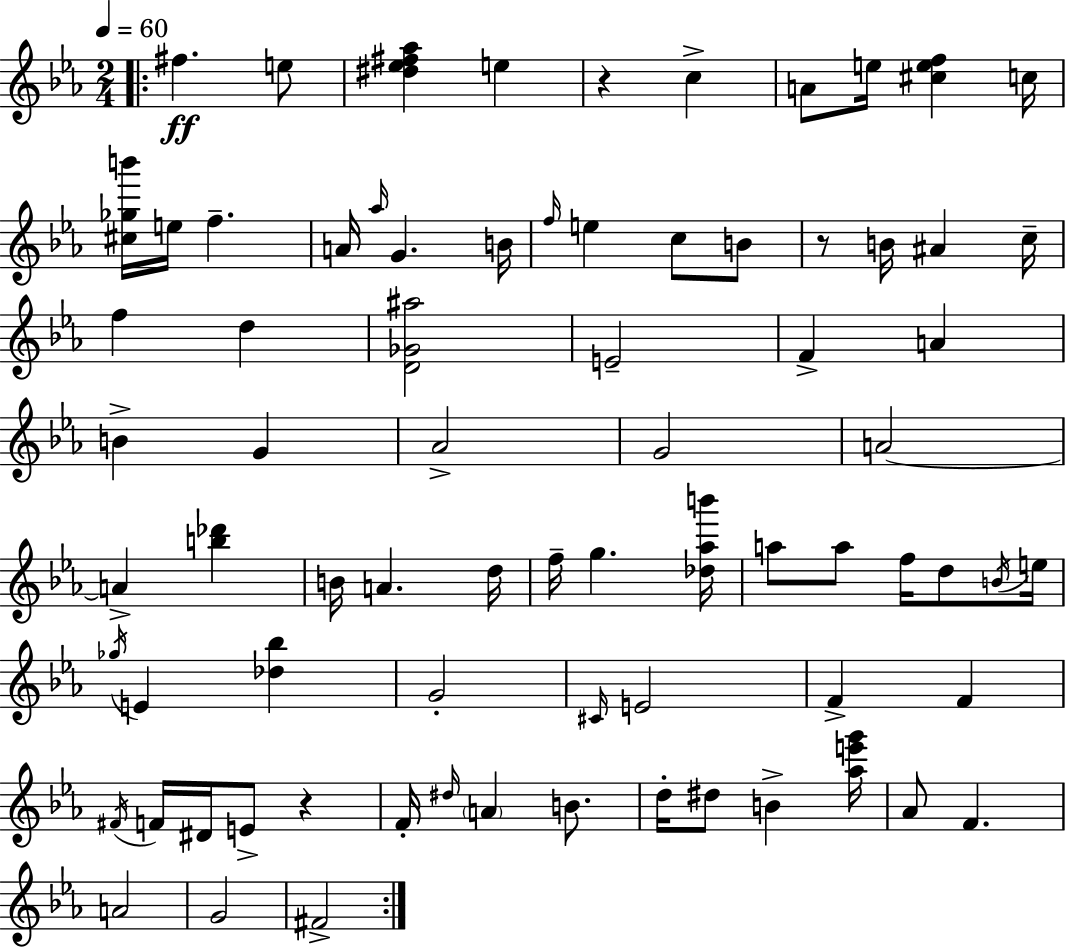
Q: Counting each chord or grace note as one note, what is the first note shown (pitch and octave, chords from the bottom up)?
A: F#5